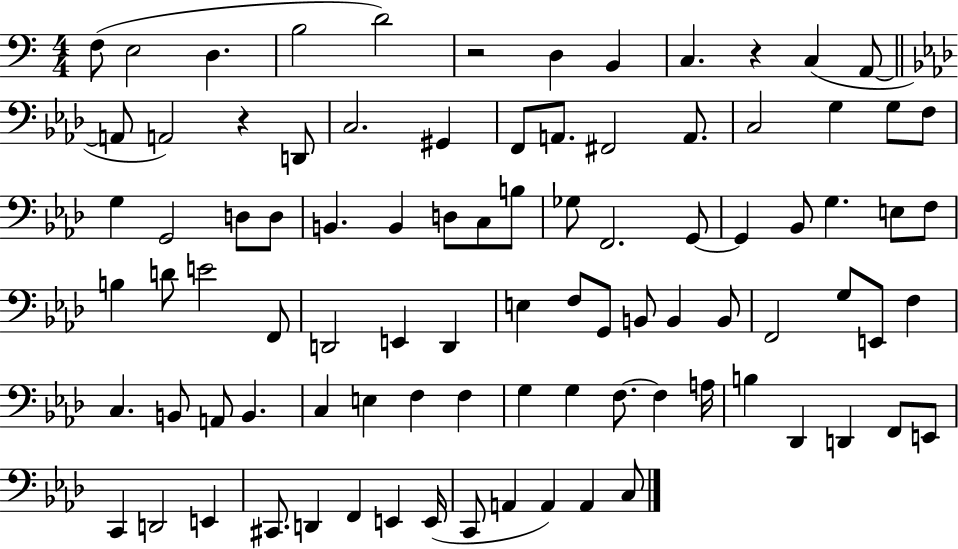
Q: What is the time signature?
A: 4/4